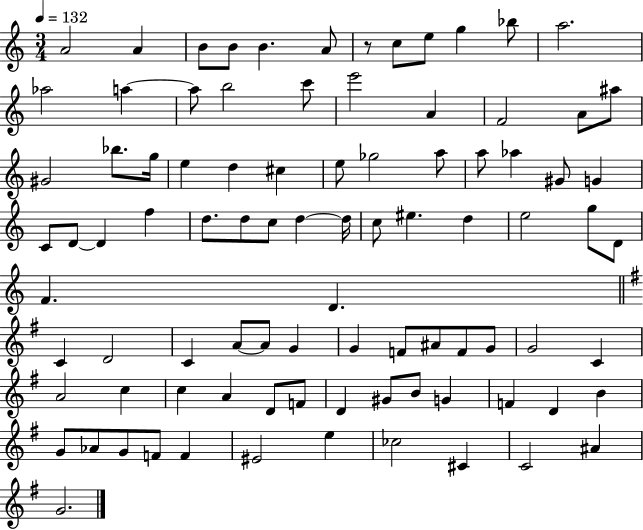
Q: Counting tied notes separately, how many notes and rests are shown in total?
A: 90